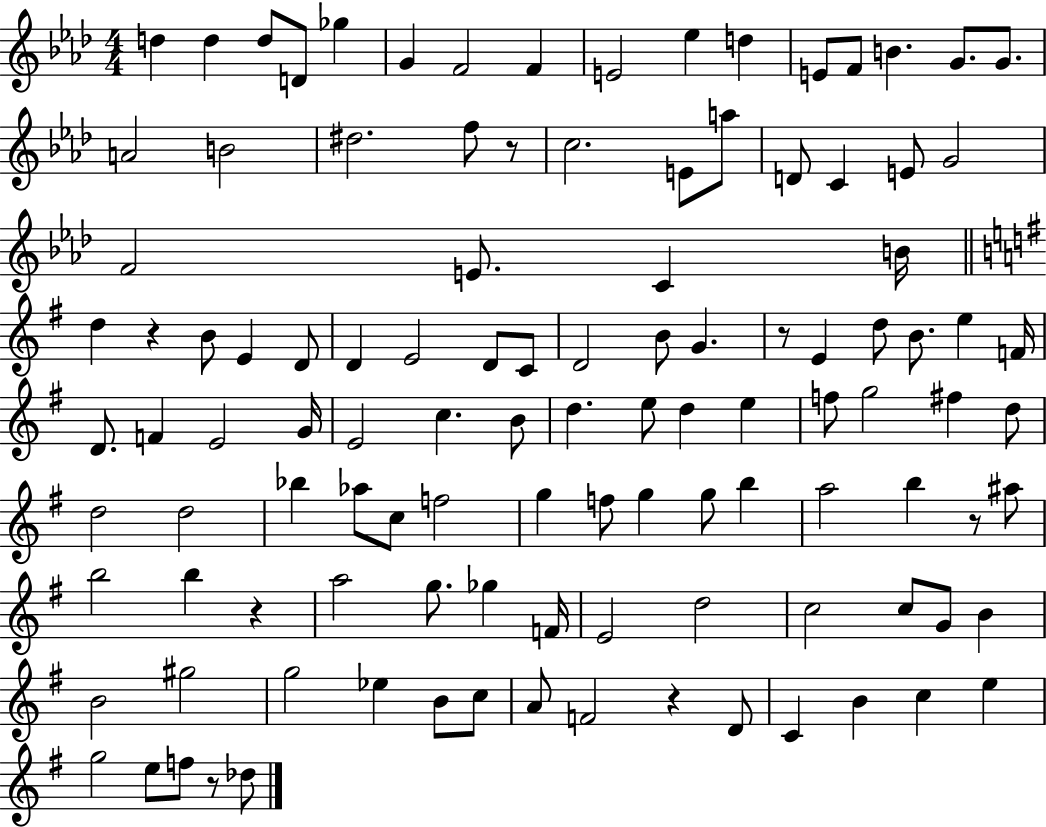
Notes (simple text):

D5/q D5/q D5/e D4/e Gb5/q G4/q F4/h F4/q E4/h Eb5/q D5/q E4/e F4/e B4/q. G4/e. G4/e. A4/h B4/h D#5/h. F5/e R/e C5/h. E4/e A5/e D4/e C4/q E4/e G4/h F4/h E4/e. C4/q B4/s D5/q R/q B4/e E4/q D4/e D4/q E4/h D4/e C4/e D4/h B4/e G4/q. R/e E4/q D5/e B4/e. E5/q F4/s D4/e. F4/q E4/h G4/s E4/h C5/q. B4/e D5/q. E5/e D5/q E5/q F5/e G5/h F#5/q D5/e D5/h D5/h Bb5/q Ab5/e C5/e F5/h G5/q F5/e G5/q G5/e B5/q A5/h B5/q R/e A#5/e B5/h B5/q R/q A5/h G5/e. Gb5/q F4/s E4/h D5/h C5/h C5/e G4/e B4/q B4/h G#5/h G5/h Eb5/q B4/e C5/e A4/e F4/h R/q D4/e C4/q B4/q C5/q E5/q G5/h E5/e F5/e R/e Db5/e